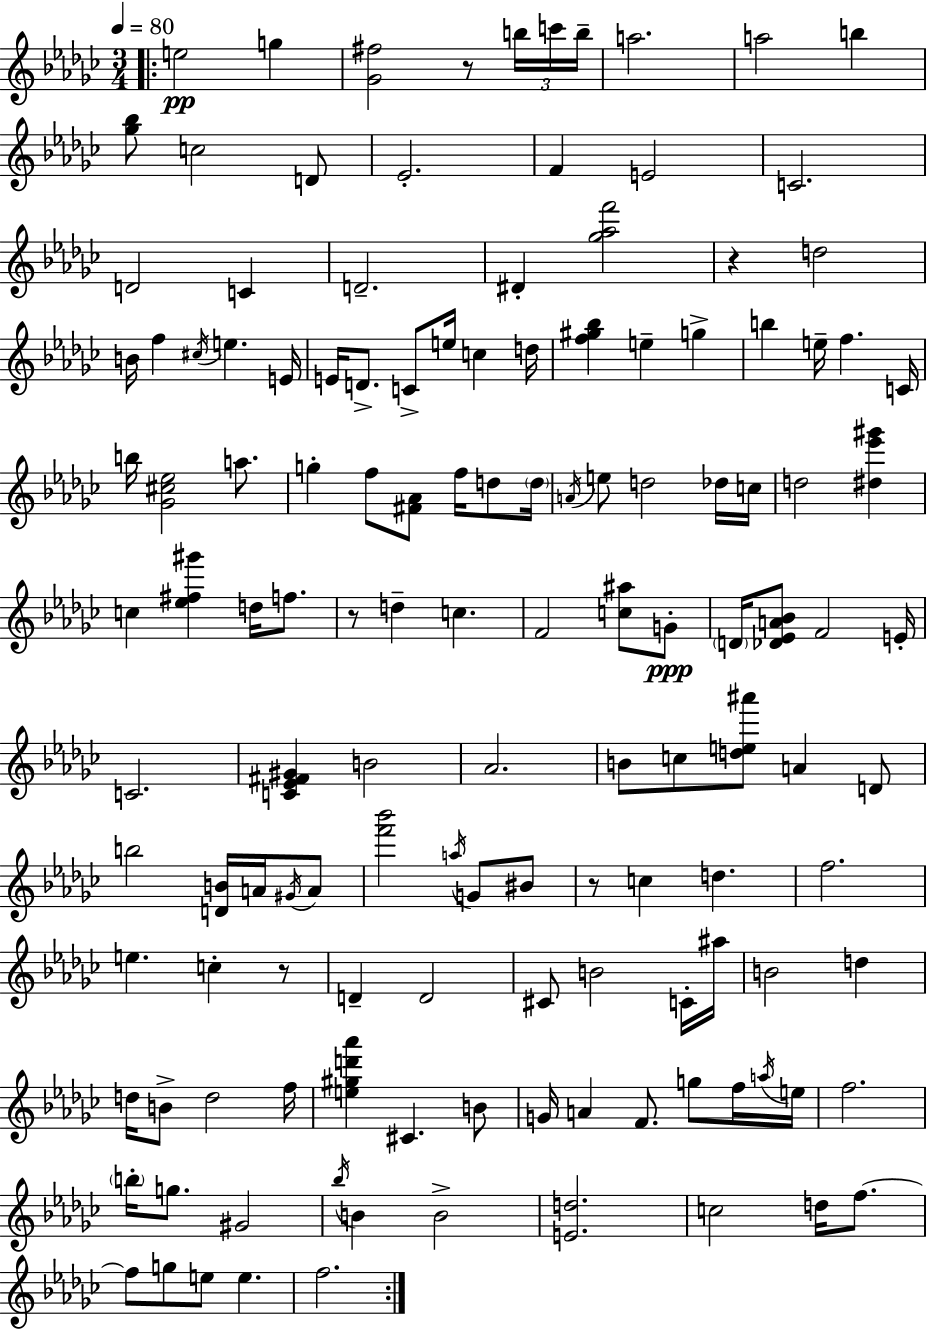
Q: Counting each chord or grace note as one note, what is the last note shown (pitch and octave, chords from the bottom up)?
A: F5